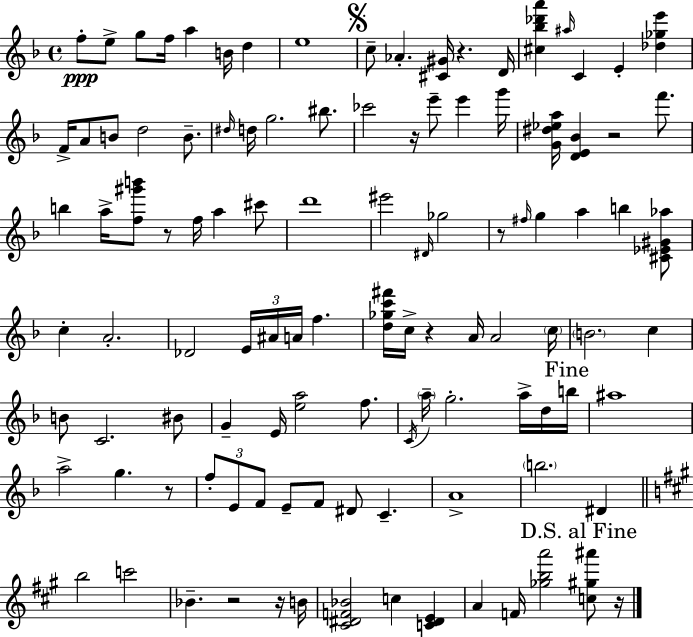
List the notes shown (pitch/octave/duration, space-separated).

F5/e E5/e G5/e F5/s A5/q B4/s D5/q E5/w C5/e Ab4/q. [C#4,G#4]/s R/q. D4/s [C#5,Bb5,Db6,A6]/q {A#5/s} C4/q E4/q [Db5,Gb5,E6]/q F4/s A4/e B4/e D5/h B4/e. {D#5/s} D5/s G5/h. B#5/e. Cb6/h R/s E6/e E6/q G6/s [G4,D#5,Eb5,A5]/s [D4,E4,Bb4]/q R/h F6/e. B5/q A5/s [F5,G#6,B6]/e R/e F5/s A5/q C#6/e D6/w E#6/h {D#4/s} Gb5/h R/e {F#5/s} G5/q A5/q B5/q [C#4,Eb4,G#4,Ab5]/e C5/q A4/h. Db4/h 3(E4/s A#4/s A4/s) F5/q. [D5,Gb5,C6,F#6]/s C5/s R/q A4/s A4/h C5/s B4/h. C5/q B4/e C4/h. B#4/e G4/q E4/s [E5,A5]/h F5/e. {C4/s} A5/s G5/h. A5/s D5/s B5/s A#5/w A5/h G5/q. R/e 3(F5/e E4/e F4/e) E4/e F4/e D#4/e C4/q. A4/w B5/h. D#4/q B5/h C6/h Bb4/q. R/h R/s B4/s [C#4,D#4,F4,Bb4]/h C5/q [C4,D#4,E4]/q A4/q F4/s [Gb5,B5,A6]/h [C5,G#5,A#6]/e R/s